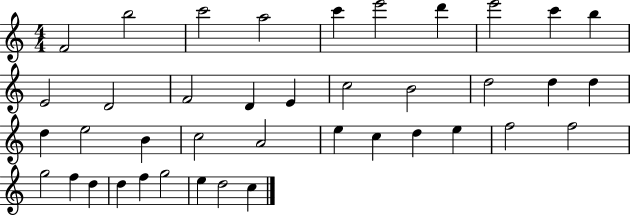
{
  \clef treble
  \numericTimeSignature
  \time 4/4
  \key c \major
  f'2 b''2 | c'''2 a''2 | c'''4 e'''2 d'''4 | e'''2 c'''4 b''4 | \break e'2 d'2 | f'2 d'4 e'4 | c''2 b'2 | d''2 d''4 d''4 | \break d''4 e''2 b'4 | c''2 a'2 | e''4 c''4 d''4 e''4 | f''2 f''2 | \break g''2 f''4 d''4 | d''4 f''4 g''2 | e''4 d''2 c''4 | \bar "|."
}